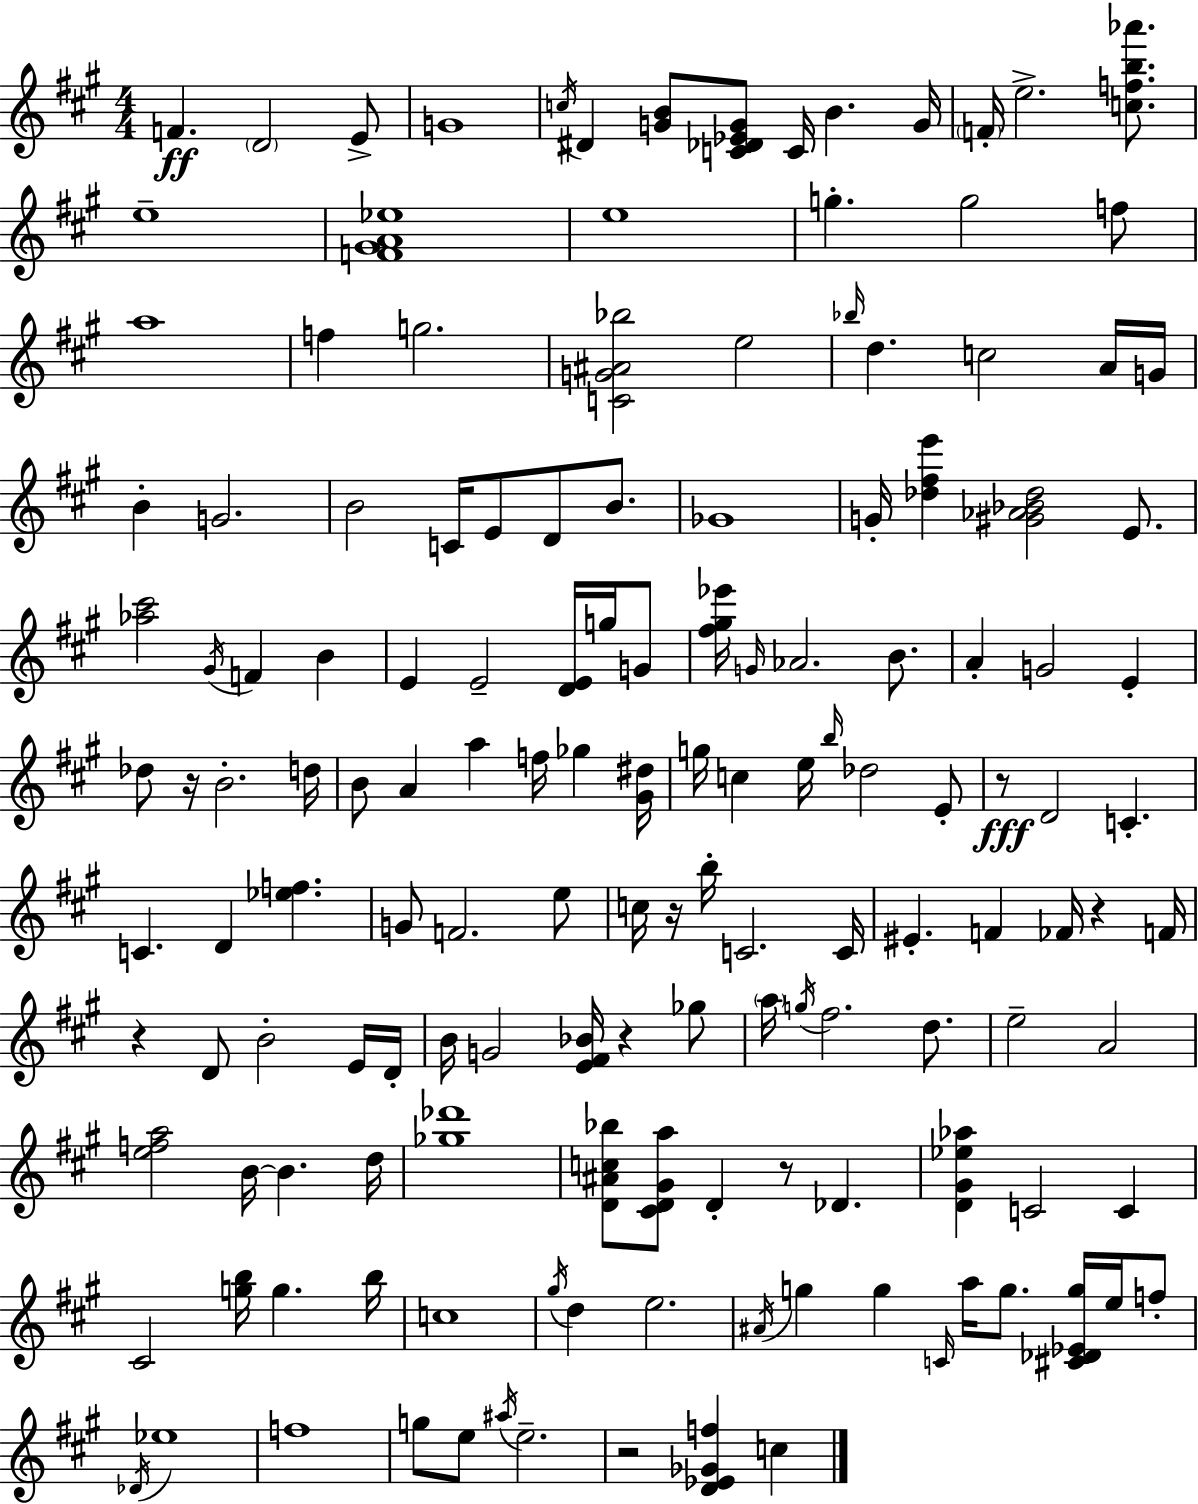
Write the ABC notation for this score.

X:1
T:
M:4/4
L:1/8
K:A
!ff!=F3 D4 !accent!E | =G8 | {/=c/2} ^D2 [=GB] [=C_D_E=G] =C/2 B3 =G/2 | .=F/2 !accent!e6 [=c=fb_a']3/2 |
!tenuto!e8 | [=FGA_e]8 | e8 | .=g3 =g4 =f |
a8 | =f2 =g6 | [=C=G^A_b]4 e4 | {_b/2} d3 =c4 A/2 =G/2 |
.B2 =G6 | B4 =C/2 E D B3/2 | _G8 | .=G/2 [_dfe']2 [^G_A_B_d]4 E3/2 |
[_ac']4 {/G/2} =F2 B2 | E2 !tenuto!E4 [DE]/2 =g/2 =G | [fg_e']/2 {=G/2} _A6 B3/2 | .A2 =G4 .E2 |
_d z/2 .B6 =d/2 | B A2 a2 =f/2 _g2 [^G^d]/2 | =g/2 =c2 e/2 {b/2} _d4 .E | !fff!z D4 .=C3 |
=C3 D2 [_e=f]3 | =G =F6 e | =c/2 z/2 .b/2 =C6 =C/2 | .^E3 =F2 _F/2 z2 =F/2 |
z2 D .B4 E/2 .D/2 | B/2 =G4 [EF_B]/2 z2 _g | a/2 {/=g/2} f6 d3/2 | !tenuto!e4 A4 |
[e=fa]4 B/2- B3 d/2 | [_g_d']8 | [D^A=c_b] [^CDG=a] .D2 z _D3 | [DG_e_a]2 =C4 =C2 |
C4 [=gb]/2 =g3 b/2 | =c8 | {/g/2} d2 e6 | {/^A/2} =g2 =g2 {=C/2} =a/2 =g3/2 [^C_D_E=g]/2 =e/2 .=f |
{/_D/2} _e8 | =f8 | =g e {/^a/2} !tenuto!e6 | z4 [D_E_G=f]2 =c2 |]